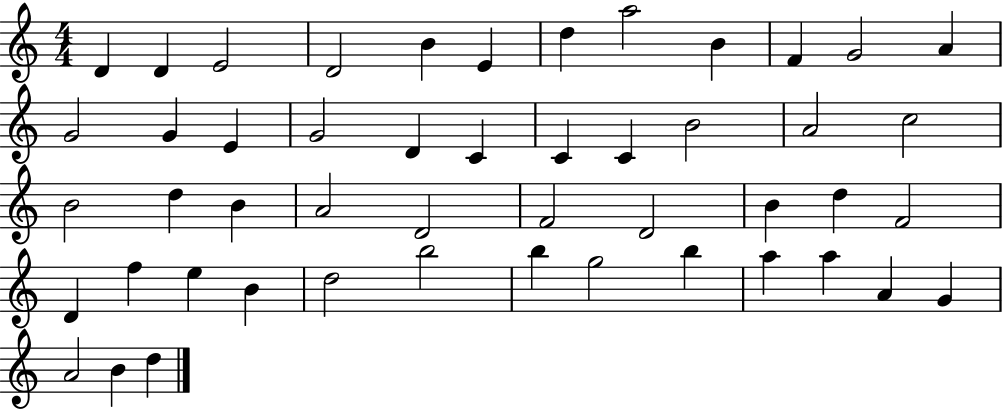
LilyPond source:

{
  \clef treble
  \numericTimeSignature
  \time 4/4
  \key c \major
  d'4 d'4 e'2 | d'2 b'4 e'4 | d''4 a''2 b'4 | f'4 g'2 a'4 | \break g'2 g'4 e'4 | g'2 d'4 c'4 | c'4 c'4 b'2 | a'2 c''2 | \break b'2 d''4 b'4 | a'2 d'2 | f'2 d'2 | b'4 d''4 f'2 | \break d'4 f''4 e''4 b'4 | d''2 b''2 | b''4 g''2 b''4 | a''4 a''4 a'4 g'4 | \break a'2 b'4 d''4 | \bar "|."
}